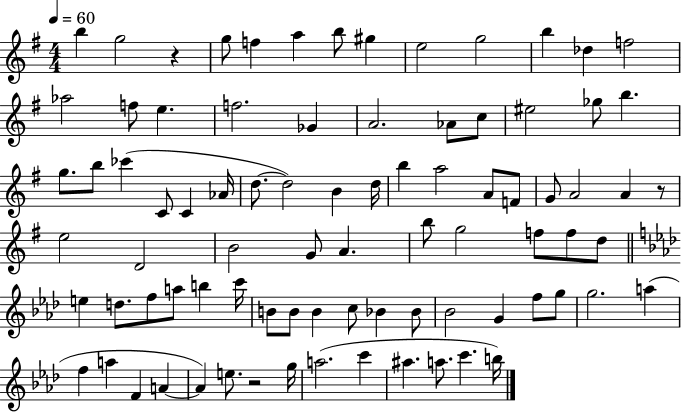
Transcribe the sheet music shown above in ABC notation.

X:1
T:
M:4/4
L:1/8
Q:1/4=60
K:G
b2 g4 z2 | g =f2 a2 b ^g2 | e4 g4 | b2 _d2 =f4 |
_a4 =f e3 | =f6 _G2 | A6 _A c | ^e4 _g b3 |
g3/2 b (_c'2 =C =C2 _A/2 | d3/2- d4) B2 d/2 | b2 a4 A =F | G A4 A2 z |
e4 D4 | B4 G A3 | b g4 =f =f d ||
K:Ab
=e2 =d3/2 f =a =b2 c'/2 | =B =B =B2 c _B2 _B | B4 G2 f g | g6 (=a2 |
f2 =a2 F2 =A2- | =A2) =e3/2 z4 g/2 | (=a6 c'2 | ^a3 =a3/2 c'3 =b/2) |]